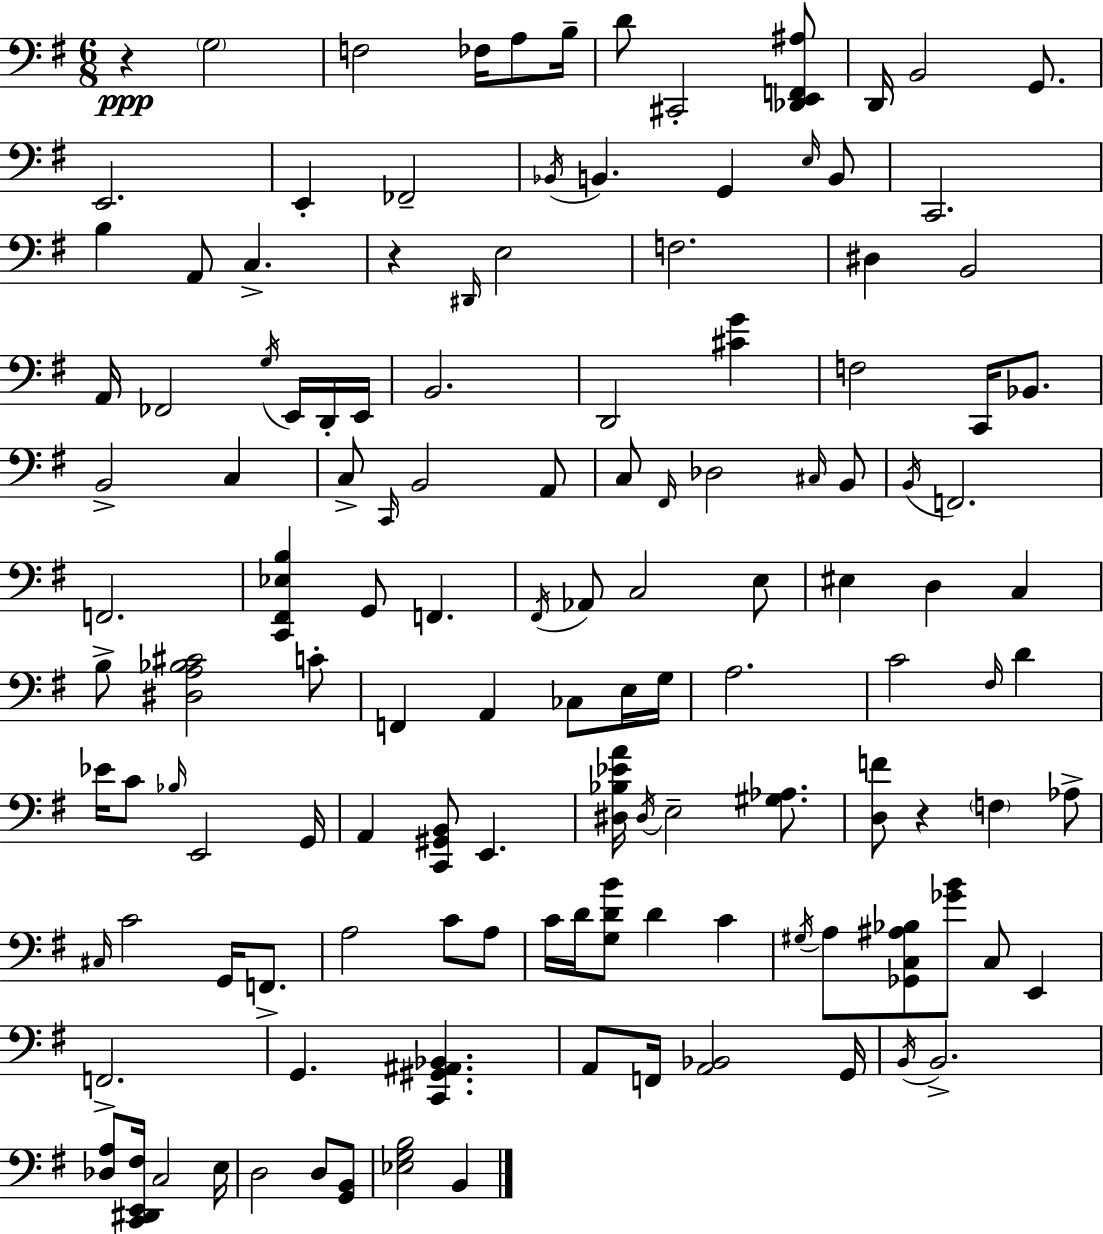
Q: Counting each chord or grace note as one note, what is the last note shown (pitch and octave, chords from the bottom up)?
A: B2